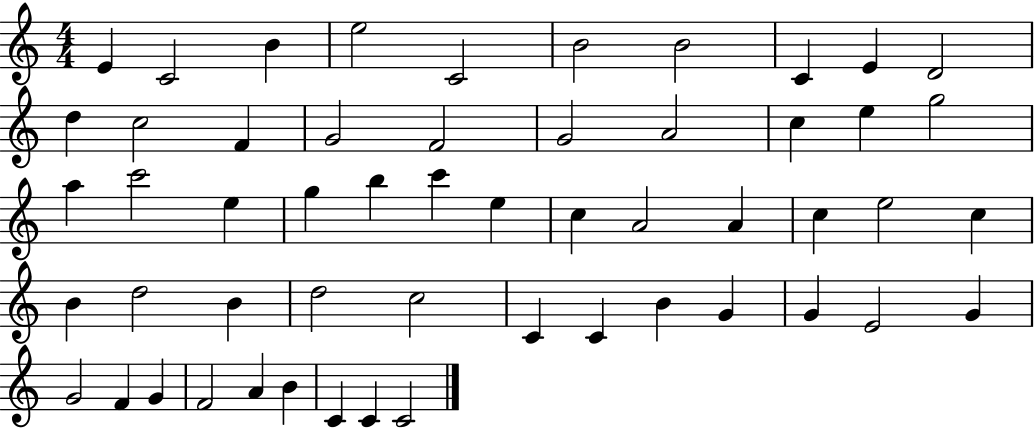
{
  \clef treble
  \numericTimeSignature
  \time 4/4
  \key c \major
  e'4 c'2 b'4 | e''2 c'2 | b'2 b'2 | c'4 e'4 d'2 | \break d''4 c''2 f'4 | g'2 f'2 | g'2 a'2 | c''4 e''4 g''2 | \break a''4 c'''2 e''4 | g''4 b''4 c'''4 e''4 | c''4 a'2 a'4 | c''4 e''2 c''4 | \break b'4 d''2 b'4 | d''2 c''2 | c'4 c'4 b'4 g'4 | g'4 e'2 g'4 | \break g'2 f'4 g'4 | f'2 a'4 b'4 | c'4 c'4 c'2 | \bar "|."
}